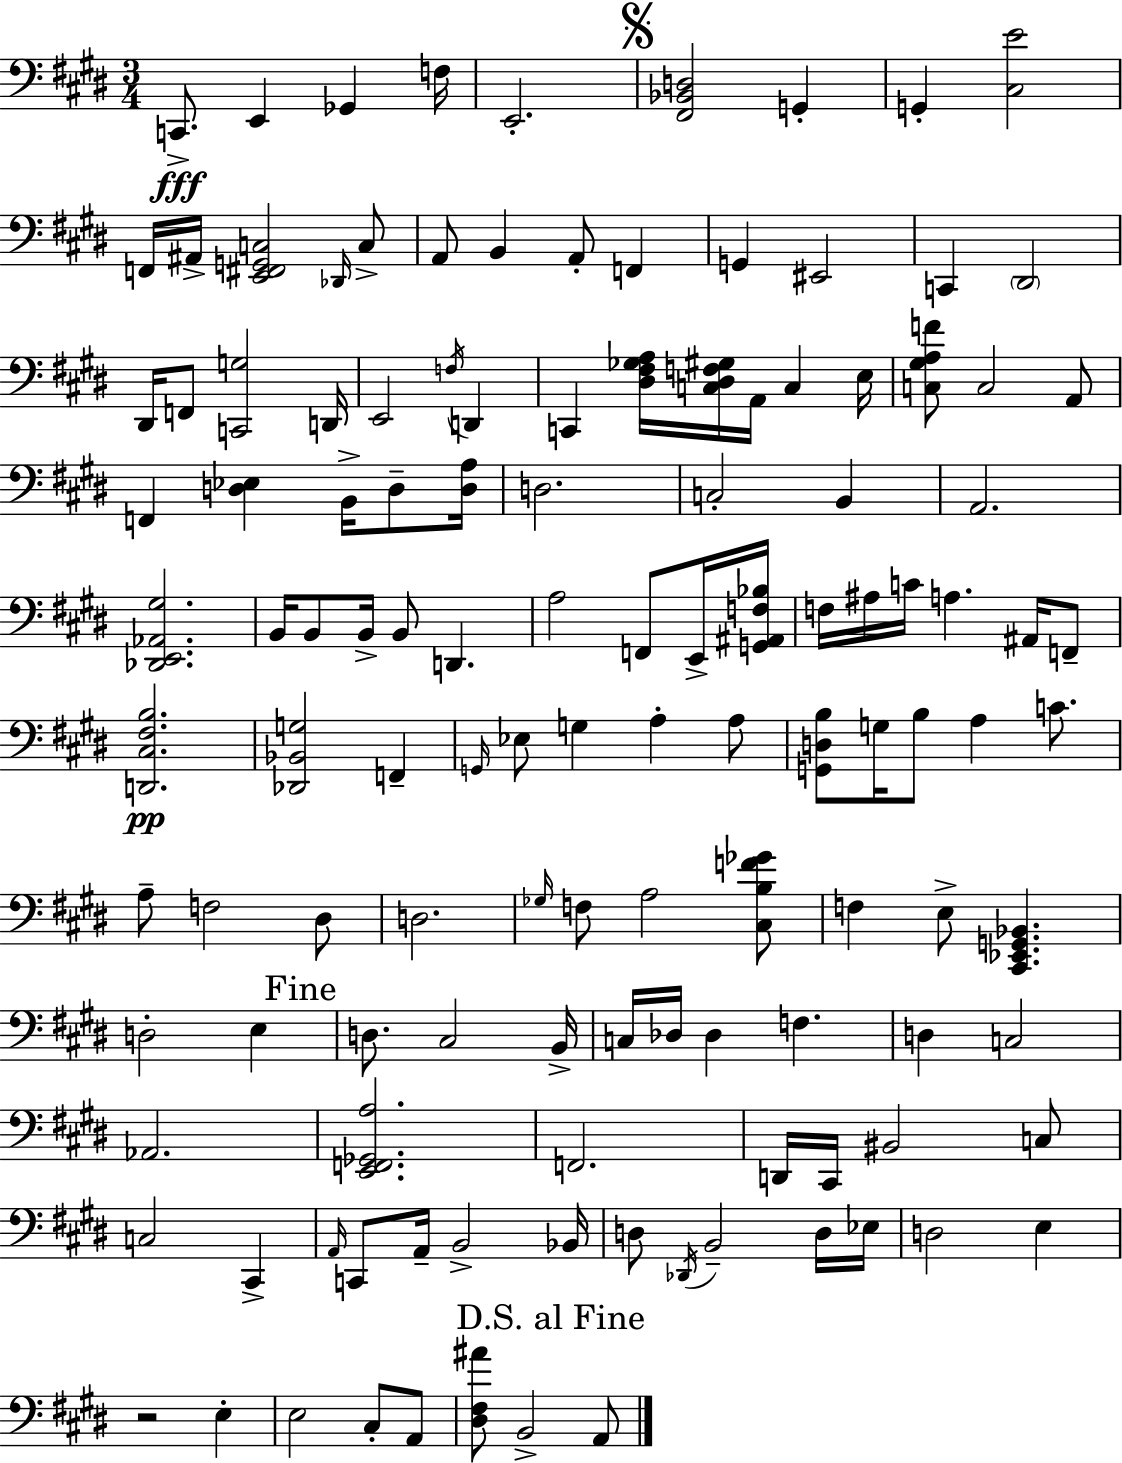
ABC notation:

X:1
T:
M:3/4
L:1/8
K:E clef=bass
!fff!!accent!=C,,3/2 E,,2 _G,,2 =F,/2 | .E,,6 !segno!| [F,,_B,,=D,]4 .=G,,2 | .=G,,2 [C,E]4 |
=F,,/2 !accent!^A,,/2 [E,,^F,,=G,,=C,]4 {_D,,/2} !accent!=C, | A,, B,,2 .A,, =F,,2 | =G,,2 ^E,,4 | =C,,2 D,,4 |
D,,/2 =F,, [=C,,=G,]4 =D,,/2 | E,,4 {/=F,/2} =D,,2 | =C,,2 [D,F,_G,A,]/2 [=C,D,=F,^G,]/2 A,,/2 =C,2 E,/2 | [=C,G,A,=F] =C,4 A,, |
=F,,2 [=D,_E,]2 !accent!B,,/2 !tenuto!=D, [=D,A,]/2 | =D,6 | .=C,4 B,,2 | A,,6 |
[_D,,E,,_A,,G,]6 | B,,/2 B,, !accent!B,,/2 B,, =D,,3 | A,4 =F,, !accent!E,,/2 [=G,,^A,,=F,_B,]/2 | =F,/2 ^A,/2 =C/2 =A,3 ^A,,/2 !tenuto!=F,, |
!pp![=D,,C,F,B,]6 | [_D,,_B,,=G,]4 !tenuto!=F,,2 | {=G,,/2} _E, =G,2 .A,2 A, | [=G,,=D,B,] =G,/2 B, A,2 =C3/2 |
!tenuto!A, =F,4 D, | =D,6 | {_G,/2} =F, A,4 [C,B,=F_G] | =F,2 !accent!E, [C,,_E,,=G,,_B,,]3 |
.=D,4 E,2 "^Fine"| =D,3/2 C,4 !accent!B,,/2 | =C,/2 _D,/2 _D,2 =F,3 | =D,2 =C,4 |
_A,,6 | [E,,=F,,_G,,A,]6 | =F,,6 | =D,,/2 C,,/2 ^B,,4 =C, |
=C,4 !accent!^C,,2 | {A,,/2} =C,, !tenuto!A,,/2 !accent!B,,4 _B,,/2 | =D, {/_D,,/2} !tenuto!B,,4 =D,/2 _E,/2 | =D,4 E,2 |
z4 .E,2 | E,4 .C, A,, | [D,F,^A] !accent!B,,4 =A,, "^D.S. al Fine"|]